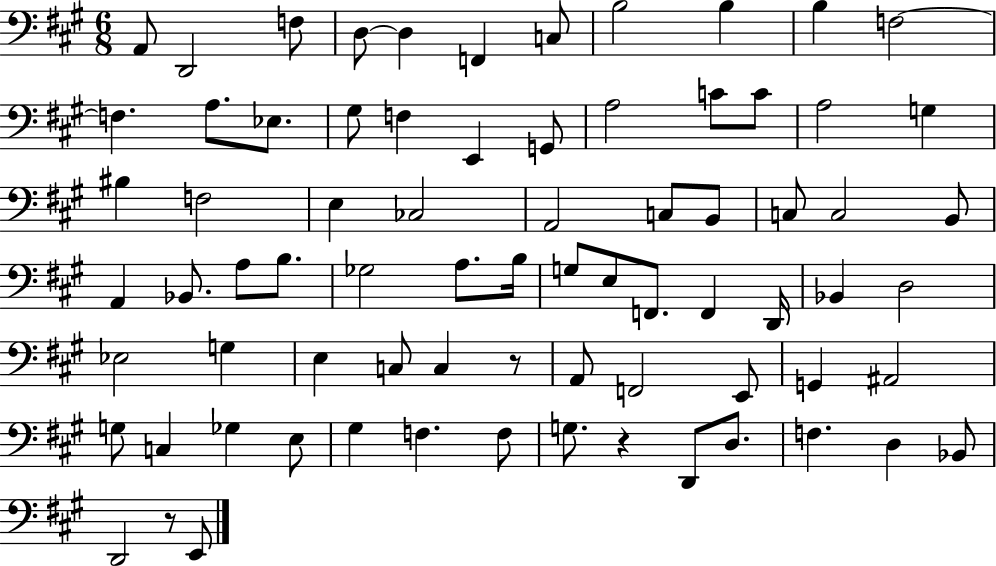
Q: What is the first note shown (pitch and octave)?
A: A2